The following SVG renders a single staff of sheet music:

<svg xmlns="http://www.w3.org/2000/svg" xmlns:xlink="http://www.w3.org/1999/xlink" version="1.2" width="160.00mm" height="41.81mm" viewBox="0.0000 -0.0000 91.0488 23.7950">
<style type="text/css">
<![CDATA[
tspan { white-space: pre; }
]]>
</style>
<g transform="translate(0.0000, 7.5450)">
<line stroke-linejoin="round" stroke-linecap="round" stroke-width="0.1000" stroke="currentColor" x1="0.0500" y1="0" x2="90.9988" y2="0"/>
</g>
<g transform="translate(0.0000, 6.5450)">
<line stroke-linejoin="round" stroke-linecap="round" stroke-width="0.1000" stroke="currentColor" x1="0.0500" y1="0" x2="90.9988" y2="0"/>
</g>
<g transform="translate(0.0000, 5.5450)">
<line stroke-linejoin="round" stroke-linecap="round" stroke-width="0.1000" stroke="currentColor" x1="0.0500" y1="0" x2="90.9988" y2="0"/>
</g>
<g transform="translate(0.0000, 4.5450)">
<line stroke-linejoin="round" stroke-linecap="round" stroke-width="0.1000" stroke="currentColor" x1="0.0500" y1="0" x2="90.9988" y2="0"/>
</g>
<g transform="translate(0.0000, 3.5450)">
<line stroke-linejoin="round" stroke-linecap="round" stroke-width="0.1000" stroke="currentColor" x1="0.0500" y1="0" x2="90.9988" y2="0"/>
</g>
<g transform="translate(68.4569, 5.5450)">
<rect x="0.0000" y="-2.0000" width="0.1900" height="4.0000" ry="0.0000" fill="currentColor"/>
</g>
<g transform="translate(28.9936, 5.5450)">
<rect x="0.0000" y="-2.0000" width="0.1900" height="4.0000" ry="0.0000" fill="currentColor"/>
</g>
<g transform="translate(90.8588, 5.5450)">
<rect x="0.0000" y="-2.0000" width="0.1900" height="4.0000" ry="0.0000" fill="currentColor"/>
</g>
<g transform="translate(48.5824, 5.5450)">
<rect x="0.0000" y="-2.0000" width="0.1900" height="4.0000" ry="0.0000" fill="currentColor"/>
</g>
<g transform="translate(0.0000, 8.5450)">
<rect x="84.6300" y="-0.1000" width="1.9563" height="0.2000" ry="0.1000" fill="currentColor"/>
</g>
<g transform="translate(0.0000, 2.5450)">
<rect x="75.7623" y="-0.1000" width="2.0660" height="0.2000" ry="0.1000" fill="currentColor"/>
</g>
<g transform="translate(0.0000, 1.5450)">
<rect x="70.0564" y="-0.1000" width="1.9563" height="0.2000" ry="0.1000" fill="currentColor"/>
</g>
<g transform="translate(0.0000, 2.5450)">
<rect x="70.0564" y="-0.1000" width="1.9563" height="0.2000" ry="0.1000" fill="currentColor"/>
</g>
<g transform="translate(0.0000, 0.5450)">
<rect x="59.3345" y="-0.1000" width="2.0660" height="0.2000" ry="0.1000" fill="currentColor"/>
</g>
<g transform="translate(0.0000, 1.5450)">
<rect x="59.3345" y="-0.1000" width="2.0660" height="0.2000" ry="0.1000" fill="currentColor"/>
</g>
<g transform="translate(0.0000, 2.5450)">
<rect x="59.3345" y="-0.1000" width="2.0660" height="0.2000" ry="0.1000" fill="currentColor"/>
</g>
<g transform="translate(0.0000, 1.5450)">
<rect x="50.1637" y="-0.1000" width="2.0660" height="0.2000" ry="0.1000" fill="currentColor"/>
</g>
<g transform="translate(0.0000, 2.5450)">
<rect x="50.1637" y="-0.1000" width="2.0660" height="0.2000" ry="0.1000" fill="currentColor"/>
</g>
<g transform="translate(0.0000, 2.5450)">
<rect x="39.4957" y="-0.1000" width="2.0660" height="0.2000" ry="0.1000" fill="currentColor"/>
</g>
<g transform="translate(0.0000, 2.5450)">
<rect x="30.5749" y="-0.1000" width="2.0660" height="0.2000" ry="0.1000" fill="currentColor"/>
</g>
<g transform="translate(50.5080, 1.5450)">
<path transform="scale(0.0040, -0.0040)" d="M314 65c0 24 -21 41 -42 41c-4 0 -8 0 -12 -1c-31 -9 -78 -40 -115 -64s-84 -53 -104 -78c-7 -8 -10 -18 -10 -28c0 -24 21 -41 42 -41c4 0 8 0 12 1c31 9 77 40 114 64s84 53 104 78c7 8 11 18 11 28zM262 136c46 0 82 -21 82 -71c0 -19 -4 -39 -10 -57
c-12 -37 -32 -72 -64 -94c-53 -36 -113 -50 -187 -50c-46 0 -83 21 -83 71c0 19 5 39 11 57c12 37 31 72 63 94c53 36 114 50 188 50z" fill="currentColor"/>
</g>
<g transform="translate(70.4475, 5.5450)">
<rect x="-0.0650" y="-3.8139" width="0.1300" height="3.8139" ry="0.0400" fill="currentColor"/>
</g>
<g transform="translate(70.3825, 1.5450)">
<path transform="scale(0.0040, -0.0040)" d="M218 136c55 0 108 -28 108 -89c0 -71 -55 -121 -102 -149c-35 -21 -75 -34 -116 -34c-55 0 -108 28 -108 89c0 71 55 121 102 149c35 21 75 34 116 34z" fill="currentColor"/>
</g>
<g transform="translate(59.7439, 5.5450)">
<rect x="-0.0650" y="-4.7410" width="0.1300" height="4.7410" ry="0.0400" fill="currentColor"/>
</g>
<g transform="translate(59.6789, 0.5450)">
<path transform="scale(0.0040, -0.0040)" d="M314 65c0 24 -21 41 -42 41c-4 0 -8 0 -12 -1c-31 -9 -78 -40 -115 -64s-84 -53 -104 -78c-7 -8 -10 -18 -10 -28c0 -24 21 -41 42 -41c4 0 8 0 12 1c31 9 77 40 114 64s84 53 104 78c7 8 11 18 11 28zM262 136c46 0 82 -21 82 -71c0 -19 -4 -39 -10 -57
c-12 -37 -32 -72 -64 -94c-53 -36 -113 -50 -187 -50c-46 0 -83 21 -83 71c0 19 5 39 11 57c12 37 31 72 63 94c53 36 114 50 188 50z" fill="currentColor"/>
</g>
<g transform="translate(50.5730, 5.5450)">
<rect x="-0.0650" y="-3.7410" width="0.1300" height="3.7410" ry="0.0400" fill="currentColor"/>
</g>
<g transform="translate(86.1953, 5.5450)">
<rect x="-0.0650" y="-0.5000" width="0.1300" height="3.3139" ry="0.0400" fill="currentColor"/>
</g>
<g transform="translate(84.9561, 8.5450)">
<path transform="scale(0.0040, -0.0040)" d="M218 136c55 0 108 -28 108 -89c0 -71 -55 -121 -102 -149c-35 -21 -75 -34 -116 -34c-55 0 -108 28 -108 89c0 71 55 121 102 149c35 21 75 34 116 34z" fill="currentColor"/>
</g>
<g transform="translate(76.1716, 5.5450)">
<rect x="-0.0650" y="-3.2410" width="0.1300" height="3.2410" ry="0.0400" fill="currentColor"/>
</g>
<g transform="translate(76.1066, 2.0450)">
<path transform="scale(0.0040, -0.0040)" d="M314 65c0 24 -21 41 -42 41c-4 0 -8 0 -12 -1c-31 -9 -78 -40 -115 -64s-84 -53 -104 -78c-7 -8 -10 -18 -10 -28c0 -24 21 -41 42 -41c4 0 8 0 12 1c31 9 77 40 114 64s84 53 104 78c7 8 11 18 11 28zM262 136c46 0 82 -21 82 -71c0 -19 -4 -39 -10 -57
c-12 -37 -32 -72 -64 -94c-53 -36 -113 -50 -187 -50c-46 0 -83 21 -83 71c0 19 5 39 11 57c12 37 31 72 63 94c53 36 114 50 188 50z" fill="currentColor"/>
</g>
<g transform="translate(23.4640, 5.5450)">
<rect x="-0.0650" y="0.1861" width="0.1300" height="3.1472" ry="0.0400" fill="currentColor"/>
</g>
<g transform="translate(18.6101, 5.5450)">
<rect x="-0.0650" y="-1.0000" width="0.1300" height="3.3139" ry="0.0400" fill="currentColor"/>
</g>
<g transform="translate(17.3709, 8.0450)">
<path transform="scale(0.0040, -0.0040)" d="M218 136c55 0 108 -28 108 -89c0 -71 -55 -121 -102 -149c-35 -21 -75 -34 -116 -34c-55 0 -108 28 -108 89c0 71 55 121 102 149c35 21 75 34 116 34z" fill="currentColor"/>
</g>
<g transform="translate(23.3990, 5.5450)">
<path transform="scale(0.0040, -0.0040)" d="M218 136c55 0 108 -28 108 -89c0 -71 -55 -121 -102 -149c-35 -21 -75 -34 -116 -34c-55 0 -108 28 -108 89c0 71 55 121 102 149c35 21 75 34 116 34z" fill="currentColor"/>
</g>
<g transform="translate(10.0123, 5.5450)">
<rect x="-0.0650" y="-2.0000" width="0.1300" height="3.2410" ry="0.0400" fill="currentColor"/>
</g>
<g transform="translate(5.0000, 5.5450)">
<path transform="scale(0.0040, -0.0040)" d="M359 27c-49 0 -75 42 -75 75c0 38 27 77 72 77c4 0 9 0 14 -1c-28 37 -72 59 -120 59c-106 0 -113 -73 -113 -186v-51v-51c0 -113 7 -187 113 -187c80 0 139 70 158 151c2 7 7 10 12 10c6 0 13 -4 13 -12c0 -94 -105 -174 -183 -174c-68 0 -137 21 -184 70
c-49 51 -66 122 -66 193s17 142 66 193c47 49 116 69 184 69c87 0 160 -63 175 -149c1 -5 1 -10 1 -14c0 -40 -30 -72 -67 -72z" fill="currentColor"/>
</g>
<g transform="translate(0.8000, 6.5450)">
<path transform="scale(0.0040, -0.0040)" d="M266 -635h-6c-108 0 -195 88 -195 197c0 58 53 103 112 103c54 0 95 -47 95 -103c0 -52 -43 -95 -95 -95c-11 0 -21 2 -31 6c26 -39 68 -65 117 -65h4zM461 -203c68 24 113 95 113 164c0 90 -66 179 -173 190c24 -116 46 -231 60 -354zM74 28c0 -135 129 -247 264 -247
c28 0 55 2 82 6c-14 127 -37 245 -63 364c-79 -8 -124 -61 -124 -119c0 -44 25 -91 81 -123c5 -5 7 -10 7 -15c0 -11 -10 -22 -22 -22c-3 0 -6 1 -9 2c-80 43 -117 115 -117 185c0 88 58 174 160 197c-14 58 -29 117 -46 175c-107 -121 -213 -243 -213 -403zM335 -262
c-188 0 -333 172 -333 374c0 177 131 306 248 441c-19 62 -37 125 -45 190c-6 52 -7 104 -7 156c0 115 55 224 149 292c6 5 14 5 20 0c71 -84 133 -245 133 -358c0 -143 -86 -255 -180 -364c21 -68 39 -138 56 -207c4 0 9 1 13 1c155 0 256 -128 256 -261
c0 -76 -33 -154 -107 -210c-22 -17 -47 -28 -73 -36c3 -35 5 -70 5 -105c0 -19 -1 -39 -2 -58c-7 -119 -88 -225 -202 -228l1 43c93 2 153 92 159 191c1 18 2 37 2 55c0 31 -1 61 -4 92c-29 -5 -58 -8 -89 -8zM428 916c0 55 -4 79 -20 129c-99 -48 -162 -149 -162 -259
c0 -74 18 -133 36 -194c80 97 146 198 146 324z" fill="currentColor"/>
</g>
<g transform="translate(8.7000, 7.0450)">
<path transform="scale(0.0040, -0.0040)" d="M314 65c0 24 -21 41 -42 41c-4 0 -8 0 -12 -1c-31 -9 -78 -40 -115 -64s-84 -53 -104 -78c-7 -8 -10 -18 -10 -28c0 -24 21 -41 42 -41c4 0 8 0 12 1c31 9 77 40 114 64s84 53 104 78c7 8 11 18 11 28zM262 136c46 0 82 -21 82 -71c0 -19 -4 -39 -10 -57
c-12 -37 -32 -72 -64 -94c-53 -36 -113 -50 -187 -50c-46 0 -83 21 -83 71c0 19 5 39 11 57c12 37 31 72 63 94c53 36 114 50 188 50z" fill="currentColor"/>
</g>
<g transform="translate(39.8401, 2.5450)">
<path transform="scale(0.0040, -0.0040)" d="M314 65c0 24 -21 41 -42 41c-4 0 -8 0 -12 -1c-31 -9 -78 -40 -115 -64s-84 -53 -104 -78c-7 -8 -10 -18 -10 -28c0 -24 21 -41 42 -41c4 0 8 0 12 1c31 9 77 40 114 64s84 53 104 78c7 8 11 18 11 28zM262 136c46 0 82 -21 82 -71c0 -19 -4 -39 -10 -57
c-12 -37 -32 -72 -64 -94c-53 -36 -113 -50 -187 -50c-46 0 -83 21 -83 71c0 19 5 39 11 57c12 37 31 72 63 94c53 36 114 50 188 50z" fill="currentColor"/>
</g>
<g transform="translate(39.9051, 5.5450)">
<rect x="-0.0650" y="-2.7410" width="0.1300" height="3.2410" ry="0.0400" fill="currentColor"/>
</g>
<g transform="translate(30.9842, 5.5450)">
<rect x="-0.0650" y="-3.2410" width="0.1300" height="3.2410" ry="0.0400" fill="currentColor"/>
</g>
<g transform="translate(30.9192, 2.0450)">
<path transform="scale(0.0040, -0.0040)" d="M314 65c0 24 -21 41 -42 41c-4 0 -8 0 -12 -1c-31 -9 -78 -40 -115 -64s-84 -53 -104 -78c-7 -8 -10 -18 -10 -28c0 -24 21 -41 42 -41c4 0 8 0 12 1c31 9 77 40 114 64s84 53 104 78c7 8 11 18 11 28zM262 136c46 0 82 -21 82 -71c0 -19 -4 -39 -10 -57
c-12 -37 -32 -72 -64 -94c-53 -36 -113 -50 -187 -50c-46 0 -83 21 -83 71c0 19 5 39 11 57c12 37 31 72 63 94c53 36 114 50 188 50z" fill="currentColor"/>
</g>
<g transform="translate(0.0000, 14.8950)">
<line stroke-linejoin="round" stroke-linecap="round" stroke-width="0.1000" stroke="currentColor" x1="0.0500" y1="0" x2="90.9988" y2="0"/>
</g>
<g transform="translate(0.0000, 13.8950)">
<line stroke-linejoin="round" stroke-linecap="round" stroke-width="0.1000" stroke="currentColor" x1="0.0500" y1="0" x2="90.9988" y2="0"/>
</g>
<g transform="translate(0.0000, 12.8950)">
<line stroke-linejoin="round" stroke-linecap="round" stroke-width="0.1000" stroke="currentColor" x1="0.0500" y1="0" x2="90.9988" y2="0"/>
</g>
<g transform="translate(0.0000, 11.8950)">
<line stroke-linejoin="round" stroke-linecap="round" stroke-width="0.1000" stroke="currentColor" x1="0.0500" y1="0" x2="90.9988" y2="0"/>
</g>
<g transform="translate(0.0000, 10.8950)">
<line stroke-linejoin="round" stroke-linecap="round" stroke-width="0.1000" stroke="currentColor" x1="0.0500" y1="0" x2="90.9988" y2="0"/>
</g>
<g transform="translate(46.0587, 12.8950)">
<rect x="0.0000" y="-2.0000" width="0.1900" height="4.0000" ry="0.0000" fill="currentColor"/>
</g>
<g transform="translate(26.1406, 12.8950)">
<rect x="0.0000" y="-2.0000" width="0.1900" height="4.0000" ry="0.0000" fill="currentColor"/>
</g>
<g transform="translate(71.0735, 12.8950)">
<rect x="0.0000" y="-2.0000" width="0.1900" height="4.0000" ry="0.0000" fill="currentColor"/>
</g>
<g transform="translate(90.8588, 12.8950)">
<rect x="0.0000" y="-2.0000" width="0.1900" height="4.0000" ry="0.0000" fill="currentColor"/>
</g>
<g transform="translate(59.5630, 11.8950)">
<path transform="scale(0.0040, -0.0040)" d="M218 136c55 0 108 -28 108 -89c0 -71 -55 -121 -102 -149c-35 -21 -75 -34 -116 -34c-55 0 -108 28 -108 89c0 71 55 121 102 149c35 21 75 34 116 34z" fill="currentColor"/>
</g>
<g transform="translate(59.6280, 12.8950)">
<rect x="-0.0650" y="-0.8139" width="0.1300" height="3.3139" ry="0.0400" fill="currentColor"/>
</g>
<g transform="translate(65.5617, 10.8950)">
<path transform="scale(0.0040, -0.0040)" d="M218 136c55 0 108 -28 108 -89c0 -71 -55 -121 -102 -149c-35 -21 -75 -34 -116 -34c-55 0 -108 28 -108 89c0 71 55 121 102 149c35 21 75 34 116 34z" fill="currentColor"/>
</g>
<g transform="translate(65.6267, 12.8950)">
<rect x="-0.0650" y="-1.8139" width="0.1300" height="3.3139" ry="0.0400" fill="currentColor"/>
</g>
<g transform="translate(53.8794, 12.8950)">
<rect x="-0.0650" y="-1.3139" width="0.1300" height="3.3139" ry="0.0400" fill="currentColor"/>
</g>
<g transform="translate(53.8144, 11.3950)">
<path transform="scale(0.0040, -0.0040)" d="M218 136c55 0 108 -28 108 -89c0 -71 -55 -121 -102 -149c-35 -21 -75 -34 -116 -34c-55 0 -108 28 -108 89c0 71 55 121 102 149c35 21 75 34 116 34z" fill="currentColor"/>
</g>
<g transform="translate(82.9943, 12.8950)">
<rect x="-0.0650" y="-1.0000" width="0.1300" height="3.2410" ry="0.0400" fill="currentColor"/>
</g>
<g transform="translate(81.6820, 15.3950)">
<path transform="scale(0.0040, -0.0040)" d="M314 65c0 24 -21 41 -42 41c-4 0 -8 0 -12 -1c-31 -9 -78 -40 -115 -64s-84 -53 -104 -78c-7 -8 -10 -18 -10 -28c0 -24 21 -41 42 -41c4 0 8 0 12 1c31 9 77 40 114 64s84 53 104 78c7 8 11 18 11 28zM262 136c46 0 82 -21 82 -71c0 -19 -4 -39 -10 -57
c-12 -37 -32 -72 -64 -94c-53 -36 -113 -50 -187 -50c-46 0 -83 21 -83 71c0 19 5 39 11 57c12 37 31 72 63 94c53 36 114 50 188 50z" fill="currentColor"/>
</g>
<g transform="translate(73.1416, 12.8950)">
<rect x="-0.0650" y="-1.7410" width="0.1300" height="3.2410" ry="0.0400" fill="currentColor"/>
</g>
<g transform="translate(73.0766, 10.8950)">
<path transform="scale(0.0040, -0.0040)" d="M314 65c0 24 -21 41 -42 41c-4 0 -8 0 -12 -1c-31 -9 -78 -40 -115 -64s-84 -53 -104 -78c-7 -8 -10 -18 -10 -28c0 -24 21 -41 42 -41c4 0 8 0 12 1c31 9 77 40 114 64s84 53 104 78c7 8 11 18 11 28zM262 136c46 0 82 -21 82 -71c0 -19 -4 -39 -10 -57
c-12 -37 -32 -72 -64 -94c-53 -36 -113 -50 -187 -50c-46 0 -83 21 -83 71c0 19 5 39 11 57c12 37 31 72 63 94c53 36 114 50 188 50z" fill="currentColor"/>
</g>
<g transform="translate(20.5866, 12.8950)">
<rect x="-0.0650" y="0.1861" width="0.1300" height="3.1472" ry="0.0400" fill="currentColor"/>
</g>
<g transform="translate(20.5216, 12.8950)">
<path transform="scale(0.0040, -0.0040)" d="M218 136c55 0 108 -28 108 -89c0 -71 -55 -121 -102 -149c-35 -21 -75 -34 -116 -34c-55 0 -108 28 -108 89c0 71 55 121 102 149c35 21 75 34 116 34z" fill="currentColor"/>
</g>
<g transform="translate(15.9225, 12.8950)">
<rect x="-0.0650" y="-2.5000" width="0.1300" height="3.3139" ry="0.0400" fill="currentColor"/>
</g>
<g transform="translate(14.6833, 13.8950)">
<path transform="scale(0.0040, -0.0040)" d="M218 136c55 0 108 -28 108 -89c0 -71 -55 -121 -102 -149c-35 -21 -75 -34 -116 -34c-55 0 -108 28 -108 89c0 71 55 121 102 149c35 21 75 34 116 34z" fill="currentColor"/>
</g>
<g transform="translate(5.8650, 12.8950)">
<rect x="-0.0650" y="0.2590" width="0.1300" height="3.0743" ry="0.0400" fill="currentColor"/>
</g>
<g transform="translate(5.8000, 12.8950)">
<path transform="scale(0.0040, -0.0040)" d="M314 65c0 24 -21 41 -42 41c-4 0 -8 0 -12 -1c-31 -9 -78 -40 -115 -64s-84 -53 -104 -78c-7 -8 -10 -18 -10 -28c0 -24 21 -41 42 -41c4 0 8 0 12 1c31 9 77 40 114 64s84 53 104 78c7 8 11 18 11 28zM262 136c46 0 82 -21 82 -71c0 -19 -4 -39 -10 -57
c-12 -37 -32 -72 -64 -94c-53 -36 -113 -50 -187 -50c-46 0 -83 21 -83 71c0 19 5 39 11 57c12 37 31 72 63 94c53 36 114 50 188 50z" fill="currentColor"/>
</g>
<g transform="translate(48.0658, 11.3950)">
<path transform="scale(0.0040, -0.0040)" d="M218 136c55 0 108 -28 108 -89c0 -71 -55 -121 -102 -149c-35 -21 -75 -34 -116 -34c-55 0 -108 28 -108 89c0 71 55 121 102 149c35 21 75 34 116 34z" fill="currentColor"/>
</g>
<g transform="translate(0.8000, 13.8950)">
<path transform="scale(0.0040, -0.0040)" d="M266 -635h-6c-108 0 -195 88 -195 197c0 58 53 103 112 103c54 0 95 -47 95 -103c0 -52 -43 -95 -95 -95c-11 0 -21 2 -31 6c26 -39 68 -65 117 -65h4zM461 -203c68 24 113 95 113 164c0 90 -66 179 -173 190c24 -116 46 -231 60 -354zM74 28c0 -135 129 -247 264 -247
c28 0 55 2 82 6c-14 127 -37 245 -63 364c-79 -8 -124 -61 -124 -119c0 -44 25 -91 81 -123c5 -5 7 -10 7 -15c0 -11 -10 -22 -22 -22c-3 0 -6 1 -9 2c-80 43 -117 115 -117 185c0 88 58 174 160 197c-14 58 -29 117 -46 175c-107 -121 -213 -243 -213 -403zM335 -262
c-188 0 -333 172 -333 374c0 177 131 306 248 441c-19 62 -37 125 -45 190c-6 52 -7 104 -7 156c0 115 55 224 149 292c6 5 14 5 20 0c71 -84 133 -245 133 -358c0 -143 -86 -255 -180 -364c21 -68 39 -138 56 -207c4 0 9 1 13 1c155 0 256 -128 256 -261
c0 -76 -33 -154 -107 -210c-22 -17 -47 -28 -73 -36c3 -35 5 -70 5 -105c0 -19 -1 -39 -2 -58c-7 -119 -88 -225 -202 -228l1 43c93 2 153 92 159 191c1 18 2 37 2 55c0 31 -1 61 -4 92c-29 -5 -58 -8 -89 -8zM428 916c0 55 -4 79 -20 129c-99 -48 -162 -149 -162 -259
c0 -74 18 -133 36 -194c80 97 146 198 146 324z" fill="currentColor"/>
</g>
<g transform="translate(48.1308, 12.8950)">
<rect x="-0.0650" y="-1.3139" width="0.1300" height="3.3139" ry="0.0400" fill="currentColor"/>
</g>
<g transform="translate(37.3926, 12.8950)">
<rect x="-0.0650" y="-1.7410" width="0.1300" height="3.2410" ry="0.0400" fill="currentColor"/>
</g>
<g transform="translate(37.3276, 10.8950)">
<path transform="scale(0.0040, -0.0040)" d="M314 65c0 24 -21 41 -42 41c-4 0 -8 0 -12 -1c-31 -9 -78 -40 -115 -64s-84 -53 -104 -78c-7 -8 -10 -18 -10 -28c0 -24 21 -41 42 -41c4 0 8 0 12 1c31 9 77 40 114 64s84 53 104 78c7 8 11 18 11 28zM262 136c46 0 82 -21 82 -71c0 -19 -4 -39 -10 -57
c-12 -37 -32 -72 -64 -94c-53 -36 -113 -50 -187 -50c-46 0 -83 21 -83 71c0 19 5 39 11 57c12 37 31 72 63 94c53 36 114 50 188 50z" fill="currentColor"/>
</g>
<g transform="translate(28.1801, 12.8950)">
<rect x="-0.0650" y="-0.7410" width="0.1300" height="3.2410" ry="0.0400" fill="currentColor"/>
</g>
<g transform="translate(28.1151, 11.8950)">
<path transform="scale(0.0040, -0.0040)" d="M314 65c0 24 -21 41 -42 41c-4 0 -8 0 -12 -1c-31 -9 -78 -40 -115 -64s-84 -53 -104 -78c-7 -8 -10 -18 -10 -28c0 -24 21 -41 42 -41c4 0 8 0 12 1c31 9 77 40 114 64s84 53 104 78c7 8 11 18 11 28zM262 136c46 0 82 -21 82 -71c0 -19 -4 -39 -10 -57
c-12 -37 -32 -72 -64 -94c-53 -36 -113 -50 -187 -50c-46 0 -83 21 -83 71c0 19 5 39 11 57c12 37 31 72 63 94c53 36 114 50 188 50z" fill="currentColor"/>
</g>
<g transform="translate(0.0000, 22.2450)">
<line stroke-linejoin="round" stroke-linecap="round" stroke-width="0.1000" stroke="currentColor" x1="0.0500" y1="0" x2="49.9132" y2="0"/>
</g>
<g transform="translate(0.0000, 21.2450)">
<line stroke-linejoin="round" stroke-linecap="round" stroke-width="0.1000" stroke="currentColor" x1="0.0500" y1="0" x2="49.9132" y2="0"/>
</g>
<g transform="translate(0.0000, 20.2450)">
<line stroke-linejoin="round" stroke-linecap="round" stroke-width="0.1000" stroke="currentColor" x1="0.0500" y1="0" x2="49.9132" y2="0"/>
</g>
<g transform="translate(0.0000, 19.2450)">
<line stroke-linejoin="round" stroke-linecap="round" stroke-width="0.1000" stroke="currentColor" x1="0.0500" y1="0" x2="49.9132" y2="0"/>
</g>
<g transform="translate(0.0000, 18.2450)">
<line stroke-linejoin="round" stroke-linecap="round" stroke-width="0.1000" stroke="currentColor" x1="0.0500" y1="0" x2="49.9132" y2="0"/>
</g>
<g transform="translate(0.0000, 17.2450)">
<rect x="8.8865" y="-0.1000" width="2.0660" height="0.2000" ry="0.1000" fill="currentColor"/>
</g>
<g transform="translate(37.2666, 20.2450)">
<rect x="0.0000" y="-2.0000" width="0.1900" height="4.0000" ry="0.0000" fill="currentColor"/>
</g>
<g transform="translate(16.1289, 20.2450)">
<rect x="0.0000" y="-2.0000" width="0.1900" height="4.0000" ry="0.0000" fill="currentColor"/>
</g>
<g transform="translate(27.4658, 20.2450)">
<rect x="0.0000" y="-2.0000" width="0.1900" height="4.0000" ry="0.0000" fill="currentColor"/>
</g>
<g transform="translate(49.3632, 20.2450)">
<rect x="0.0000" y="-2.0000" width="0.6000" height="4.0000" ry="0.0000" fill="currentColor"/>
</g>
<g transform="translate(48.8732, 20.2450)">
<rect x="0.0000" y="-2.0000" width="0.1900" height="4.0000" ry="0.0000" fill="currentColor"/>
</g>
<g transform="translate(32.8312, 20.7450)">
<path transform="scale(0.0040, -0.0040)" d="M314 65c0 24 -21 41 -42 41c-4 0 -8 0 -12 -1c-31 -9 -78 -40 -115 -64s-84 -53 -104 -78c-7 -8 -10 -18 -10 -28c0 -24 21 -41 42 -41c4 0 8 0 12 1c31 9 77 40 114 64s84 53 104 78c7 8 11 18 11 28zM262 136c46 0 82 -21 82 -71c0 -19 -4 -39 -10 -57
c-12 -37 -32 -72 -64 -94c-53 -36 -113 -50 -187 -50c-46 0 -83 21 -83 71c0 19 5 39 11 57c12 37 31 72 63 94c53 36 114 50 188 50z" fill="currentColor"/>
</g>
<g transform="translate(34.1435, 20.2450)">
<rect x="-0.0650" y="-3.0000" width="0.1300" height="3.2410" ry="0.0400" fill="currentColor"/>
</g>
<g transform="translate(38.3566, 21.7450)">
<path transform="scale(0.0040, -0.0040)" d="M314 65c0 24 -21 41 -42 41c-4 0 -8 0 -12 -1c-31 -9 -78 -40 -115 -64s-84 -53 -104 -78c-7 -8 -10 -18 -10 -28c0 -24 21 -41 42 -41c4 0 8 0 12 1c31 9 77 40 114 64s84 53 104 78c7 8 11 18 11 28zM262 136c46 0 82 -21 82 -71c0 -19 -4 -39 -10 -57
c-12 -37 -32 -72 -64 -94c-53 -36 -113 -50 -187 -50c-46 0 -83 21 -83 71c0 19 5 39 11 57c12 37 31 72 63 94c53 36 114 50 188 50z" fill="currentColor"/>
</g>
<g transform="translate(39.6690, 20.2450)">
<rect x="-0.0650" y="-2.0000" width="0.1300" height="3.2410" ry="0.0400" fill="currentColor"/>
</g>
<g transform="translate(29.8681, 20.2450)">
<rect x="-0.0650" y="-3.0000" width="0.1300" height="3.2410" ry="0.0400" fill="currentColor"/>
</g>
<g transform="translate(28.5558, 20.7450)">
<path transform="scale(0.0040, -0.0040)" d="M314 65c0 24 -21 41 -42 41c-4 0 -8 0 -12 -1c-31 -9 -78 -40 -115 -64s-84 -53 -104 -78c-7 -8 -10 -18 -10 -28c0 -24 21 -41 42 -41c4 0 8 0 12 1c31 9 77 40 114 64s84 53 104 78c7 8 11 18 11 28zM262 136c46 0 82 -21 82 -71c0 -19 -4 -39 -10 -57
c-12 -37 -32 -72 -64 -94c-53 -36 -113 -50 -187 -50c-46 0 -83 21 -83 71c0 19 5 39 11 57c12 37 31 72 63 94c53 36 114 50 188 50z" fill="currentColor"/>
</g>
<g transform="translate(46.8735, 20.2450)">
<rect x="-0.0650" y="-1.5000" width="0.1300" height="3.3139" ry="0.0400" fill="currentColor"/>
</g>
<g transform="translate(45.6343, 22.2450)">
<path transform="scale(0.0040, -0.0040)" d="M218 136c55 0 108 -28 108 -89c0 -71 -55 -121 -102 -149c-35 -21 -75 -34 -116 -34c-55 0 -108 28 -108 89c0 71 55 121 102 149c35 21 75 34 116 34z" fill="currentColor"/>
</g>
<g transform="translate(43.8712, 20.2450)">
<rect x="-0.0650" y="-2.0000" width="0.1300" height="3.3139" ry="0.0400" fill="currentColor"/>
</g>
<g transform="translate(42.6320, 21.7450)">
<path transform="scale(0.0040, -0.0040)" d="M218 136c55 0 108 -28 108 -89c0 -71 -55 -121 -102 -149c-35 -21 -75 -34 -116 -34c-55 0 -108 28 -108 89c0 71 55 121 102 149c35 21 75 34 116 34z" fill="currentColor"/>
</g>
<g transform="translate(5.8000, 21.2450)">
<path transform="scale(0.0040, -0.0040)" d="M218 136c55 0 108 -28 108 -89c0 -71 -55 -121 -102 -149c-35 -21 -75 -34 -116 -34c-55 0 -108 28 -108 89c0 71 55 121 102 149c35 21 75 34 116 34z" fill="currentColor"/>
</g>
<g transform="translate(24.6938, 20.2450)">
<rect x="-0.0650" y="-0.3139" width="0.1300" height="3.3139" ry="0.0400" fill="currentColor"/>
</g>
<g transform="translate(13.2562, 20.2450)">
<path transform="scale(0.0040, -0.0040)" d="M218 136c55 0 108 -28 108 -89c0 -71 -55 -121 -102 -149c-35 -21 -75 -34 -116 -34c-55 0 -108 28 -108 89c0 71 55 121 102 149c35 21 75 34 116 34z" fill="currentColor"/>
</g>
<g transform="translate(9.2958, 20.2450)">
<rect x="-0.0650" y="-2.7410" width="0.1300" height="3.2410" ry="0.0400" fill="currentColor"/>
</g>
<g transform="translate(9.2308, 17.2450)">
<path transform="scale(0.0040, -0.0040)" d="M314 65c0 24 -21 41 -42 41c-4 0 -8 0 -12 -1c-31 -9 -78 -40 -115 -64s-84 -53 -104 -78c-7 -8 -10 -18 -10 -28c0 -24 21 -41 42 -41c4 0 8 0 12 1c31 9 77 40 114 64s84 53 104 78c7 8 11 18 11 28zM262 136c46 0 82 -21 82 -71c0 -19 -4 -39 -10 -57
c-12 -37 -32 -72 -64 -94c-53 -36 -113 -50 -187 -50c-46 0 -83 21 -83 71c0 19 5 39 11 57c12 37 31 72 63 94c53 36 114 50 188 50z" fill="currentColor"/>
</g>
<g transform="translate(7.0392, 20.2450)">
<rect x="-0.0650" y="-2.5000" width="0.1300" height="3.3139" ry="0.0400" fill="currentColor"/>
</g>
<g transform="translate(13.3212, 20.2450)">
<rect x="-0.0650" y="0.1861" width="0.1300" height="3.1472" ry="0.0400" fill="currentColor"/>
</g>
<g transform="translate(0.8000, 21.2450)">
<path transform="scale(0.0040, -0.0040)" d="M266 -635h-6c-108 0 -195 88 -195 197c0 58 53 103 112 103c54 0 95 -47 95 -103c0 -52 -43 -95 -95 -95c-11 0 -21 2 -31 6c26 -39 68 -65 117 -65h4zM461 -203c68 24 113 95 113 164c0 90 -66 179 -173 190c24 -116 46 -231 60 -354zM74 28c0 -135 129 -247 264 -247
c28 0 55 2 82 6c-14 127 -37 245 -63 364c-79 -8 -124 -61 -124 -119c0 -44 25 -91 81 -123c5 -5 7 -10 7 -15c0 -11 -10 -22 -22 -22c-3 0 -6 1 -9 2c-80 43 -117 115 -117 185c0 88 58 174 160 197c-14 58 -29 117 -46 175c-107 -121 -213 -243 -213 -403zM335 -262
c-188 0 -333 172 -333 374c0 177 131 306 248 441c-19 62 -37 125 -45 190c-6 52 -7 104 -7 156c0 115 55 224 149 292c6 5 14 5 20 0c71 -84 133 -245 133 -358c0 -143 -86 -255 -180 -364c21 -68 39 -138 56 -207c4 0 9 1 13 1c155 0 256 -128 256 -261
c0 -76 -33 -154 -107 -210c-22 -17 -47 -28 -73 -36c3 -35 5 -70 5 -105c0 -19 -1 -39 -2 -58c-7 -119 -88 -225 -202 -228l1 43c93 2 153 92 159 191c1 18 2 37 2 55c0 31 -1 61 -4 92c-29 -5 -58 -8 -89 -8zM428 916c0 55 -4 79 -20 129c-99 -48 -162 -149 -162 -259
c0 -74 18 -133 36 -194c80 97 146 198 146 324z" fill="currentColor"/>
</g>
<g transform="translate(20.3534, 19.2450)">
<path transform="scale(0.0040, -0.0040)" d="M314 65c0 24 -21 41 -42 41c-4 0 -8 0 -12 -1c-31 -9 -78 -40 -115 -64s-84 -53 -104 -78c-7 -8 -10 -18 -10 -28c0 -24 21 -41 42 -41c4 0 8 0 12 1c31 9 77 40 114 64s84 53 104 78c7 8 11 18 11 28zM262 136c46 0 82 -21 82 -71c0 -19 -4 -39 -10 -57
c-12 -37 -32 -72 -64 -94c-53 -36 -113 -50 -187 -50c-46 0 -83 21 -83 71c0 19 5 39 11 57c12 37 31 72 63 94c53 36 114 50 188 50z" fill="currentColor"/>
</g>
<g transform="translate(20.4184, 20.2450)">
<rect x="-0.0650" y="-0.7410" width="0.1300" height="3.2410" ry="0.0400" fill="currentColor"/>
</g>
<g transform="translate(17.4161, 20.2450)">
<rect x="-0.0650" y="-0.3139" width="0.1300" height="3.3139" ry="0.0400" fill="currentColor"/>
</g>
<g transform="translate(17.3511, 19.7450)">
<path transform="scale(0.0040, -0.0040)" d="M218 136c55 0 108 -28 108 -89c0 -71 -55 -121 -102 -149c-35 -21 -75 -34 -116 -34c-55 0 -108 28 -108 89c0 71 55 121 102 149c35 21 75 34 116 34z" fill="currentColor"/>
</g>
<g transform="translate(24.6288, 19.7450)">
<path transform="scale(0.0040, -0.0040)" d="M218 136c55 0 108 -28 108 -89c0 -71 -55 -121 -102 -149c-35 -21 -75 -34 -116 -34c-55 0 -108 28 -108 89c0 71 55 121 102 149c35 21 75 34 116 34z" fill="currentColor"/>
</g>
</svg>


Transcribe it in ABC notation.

X:1
T:
M:C
L:1/8
K:C
F4 D2 B2 | b4 a4 | c'4 e'4 | c'2 b4 C2 |
B4 G2 B2 | d4 f4 | e2 e2 d2 f2 | f4 D4 |
G2 a4 B2 | c2 d4 c2 | A4 A4 | F4 F2 E2 |]